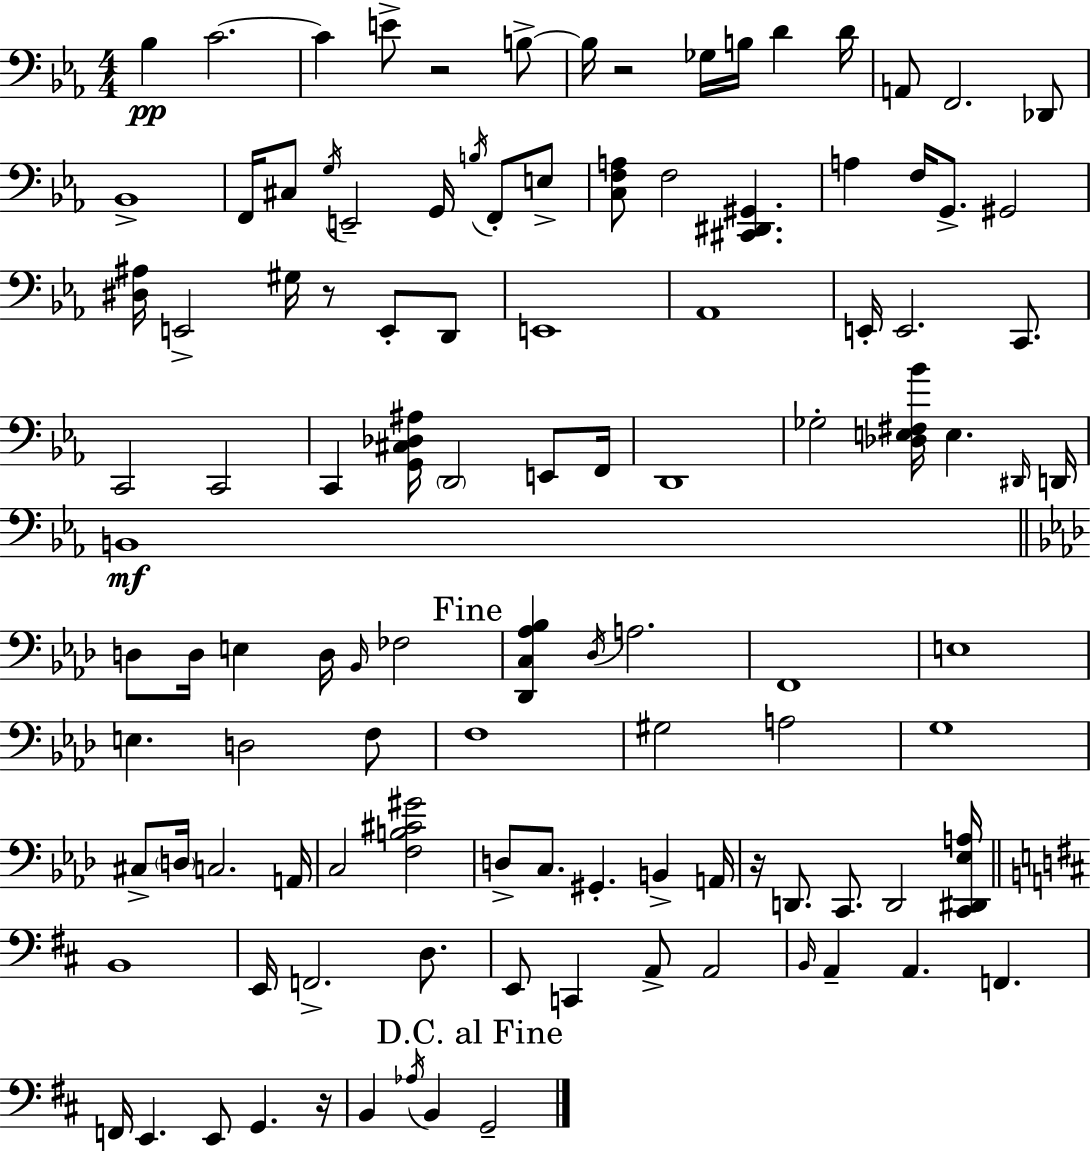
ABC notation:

X:1
T:
M:4/4
L:1/8
K:Cm clef=bass
!pp!B,2 C6- | C2 !accent!=E z4 !accent!=B,- | =B,/2 z4 _G,/2 =B,/2 D2 D/2 | =A,, F,,6 _D,, |
!accent!B,,8 | F,,/2 ^C, {/G,/2} !tenuto!=E,,4 G,,/2 {/=B,/2} .F,, !accent!=E, | [C,F,=A,] F,4 [^C,,^D,,^G,,]3 | =A,2 F,/2 !accent!G,,3/2 ^G,,4 |
[^D,^A,]/2 !accent!=E,,4 ^G,/2 z .=E,, =D,, | =E,,8 | A,,8 | .=E,,/2 =E,,6 C,,3/2 |
C,,4 C,,4 | C,,2 [G,,^C,_D,^A,]/2 =D,,4 =E,, F,,/2 | D,,8 | ._G,4 [_D,=E,^F,B]/2 =E,3 {^D,,/2} =D,,/2 |
!mf!=B,,8 ||
K:Ab clef=bass
=D, =D,/2 =E,2 =D,/2 {B,,/2} _F,4 "^Fine"| [D,,C,A,B,]2 {/D,/2} =A,6 | F,,8 | =E,8 |
=E,3 =D,4 F, | F,8 | ^G,4 =A,4 | G,8 |
!accent!^C, =D,/2 =C,6 =A,,/2 | C,4 [F,=B,^C^G]4 | !accent!=D, C,3/2 .^G,,3 !accent!=B,,2 =A,,/2 | z/2 =D,,3/2 C,,3/2 =D,,4 [C,,^D,,E,=A,]/2 ||
K:Bm clef=bass
B,,8 | E,,/2 !accent!=F,,6 D,3/2 | E,, =C,,2 !accent!A,, A,,4 | {B,,/2} !tenuto!A,,2 A,,3 =F,,3 |
=F,,/2 E,,3 E,, G,,3 z/2 | B,,2 {/_A,/2} B,,2 !tenuto!G,,4 "^D.C. al Fine"|]